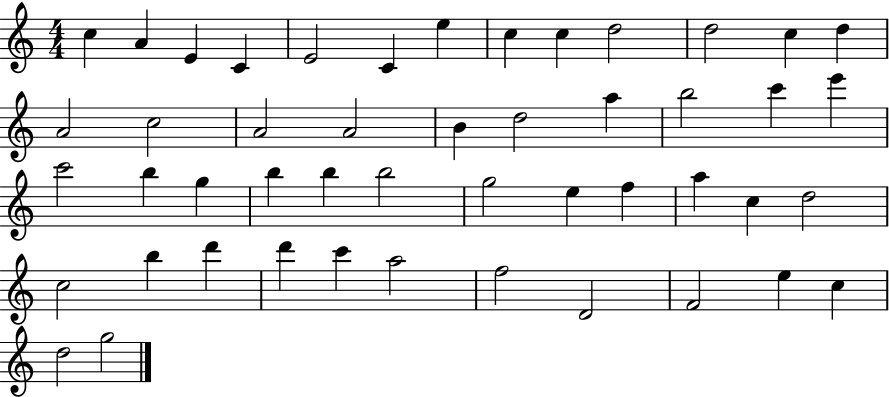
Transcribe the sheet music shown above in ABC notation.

X:1
T:
M:4/4
L:1/8
K:C
c2 A2 E2 C2 | E4 C2 e2 | c2 c2 d4 | d4 c2 d2 |
A4 c4 | A4 A4 | B2 d4 a2 | b4 c'2 e'2 |
c'4 b2 g2 | b2 b2 b4 | g4 e2 f2 | a2 c2 d4 |
c4 b2 d'2 | d'2 c'2 a4 | f4 D4 | F4 e2 c2 |
d4 g4 |]